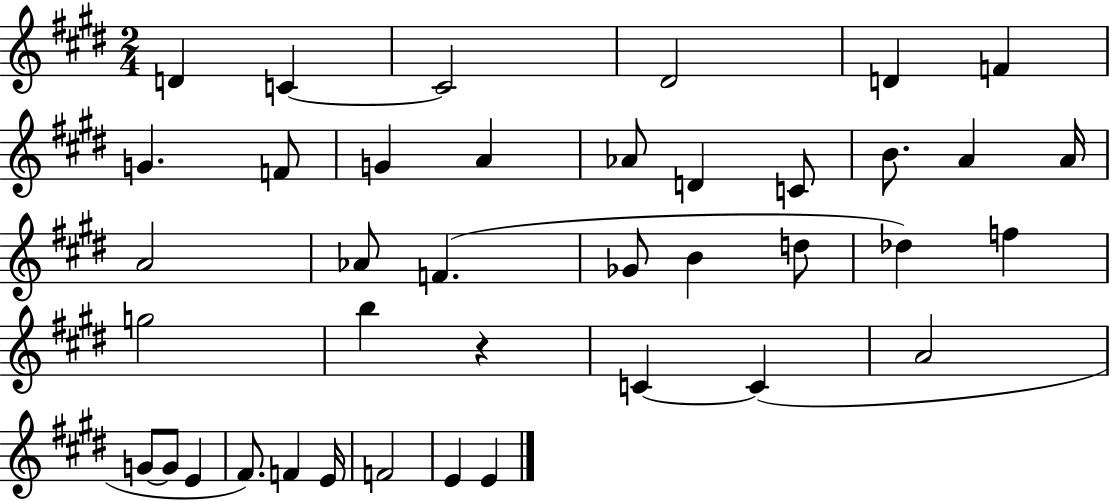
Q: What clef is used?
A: treble